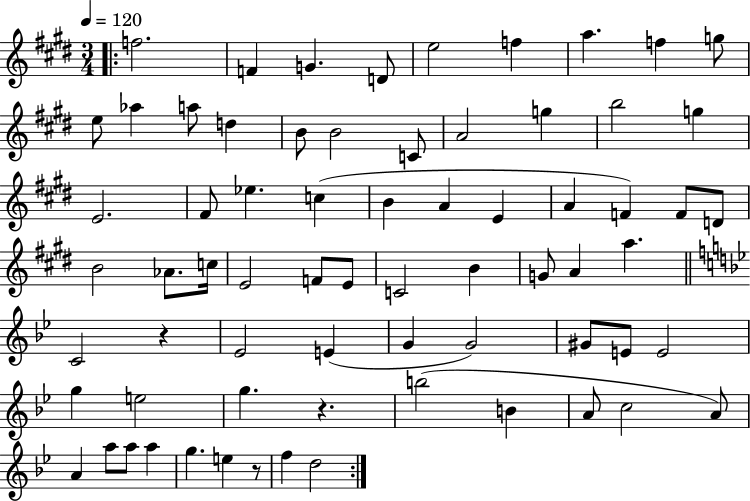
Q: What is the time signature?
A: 3/4